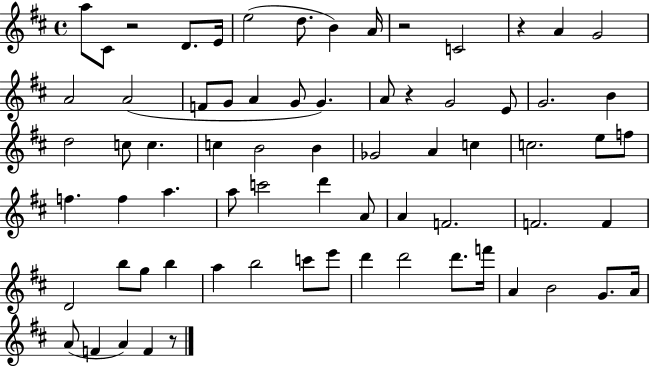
A5/e C#4/e R/h D4/e. E4/s E5/h D5/e. B4/q A4/s R/h C4/h R/q A4/q G4/h A4/h A4/h F4/e G4/e A4/q G4/e G4/q. A4/e R/q G4/h E4/e G4/h. B4/q D5/h C5/e C5/q. C5/q B4/h B4/q Gb4/h A4/q C5/q C5/h. E5/e F5/e F5/q. F5/q A5/q. A5/e C6/h D6/q A4/e A4/q F4/h. F4/h. F4/q D4/h B5/e G5/e B5/q A5/q B5/h C6/e E6/e D6/q D6/h D6/e. F6/s A4/q B4/h G4/e. A4/s A4/e F4/q A4/q F4/q R/e